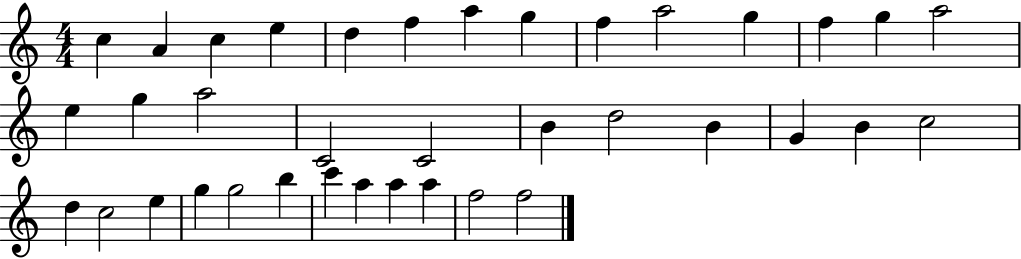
{
  \clef treble
  \numericTimeSignature
  \time 4/4
  \key c \major
  c''4 a'4 c''4 e''4 | d''4 f''4 a''4 g''4 | f''4 a''2 g''4 | f''4 g''4 a''2 | \break e''4 g''4 a''2 | c'2 c'2 | b'4 d''2 b'4 | g'4 b'4 c''2 | \break d''4 c''2 e''4 | g''4 g''2 b''4 | c'''4 a''4 a''4 a''4 | f''2 f''2 | \break \bar "|."
}